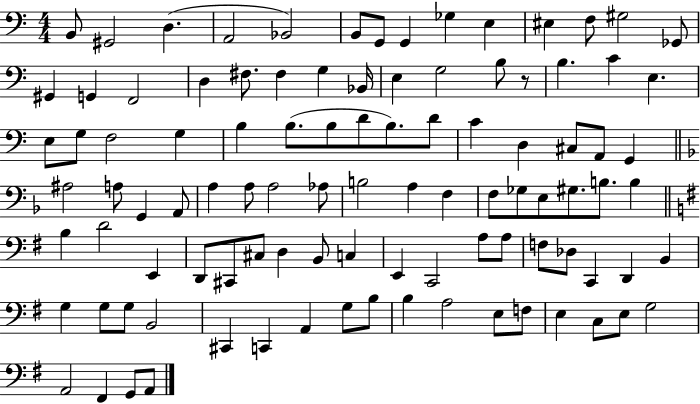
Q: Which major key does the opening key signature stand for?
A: C major